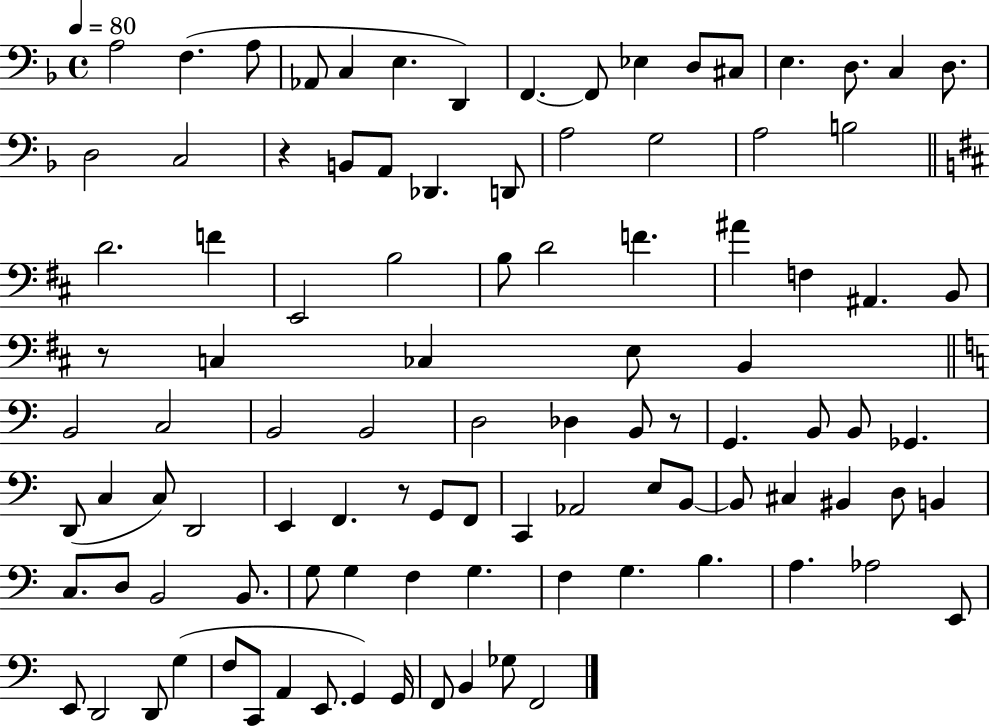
{
  \clef bass
  \time 4/4
  \defaultTimeSignature
  \key f \major
  \tempo 4 = 80
  a2 f4.( a8 | aes,8 c4 e4. d,4) | f,4.~ f,8 ees4 d8 cis8 | e4. d8. c4 d8. | \break d2 c2 | r4 b,8 a,8 des,4. d,8 | a2 g2 | a2 b2 | \break \bar "||" \break \key b \minor d'2. f'4 | e,2 b2 | b8 d'2 f'4. | ais'4 f4 ais,4. b,8 | \break r8 c4 ces4 e8 b,4 | \bar "||" \break \key a \minor b,2 c2 | b,2 b,2 | d2 des4 b,8 r8 | g,4. b,8 b,8 ges,4. | \break d,8( c4 c8) d,2 | e,4 f,4. r8 g,8 f,8 | c,4 aes,2 e8 b,8~ | b,8 cis4 bis,4 d8 b,4 | \break c8. d8 b,2 b,8. | g8 g4 f4 g4. | f4 g4. b4. | a4. aes2 e,8 | \break e,8 d,2 d,8 g4( | f8 c,8 a,4 e,8. g,4) g,16 | f,8 b,4 ges8 f,2 | \bar "|."
}